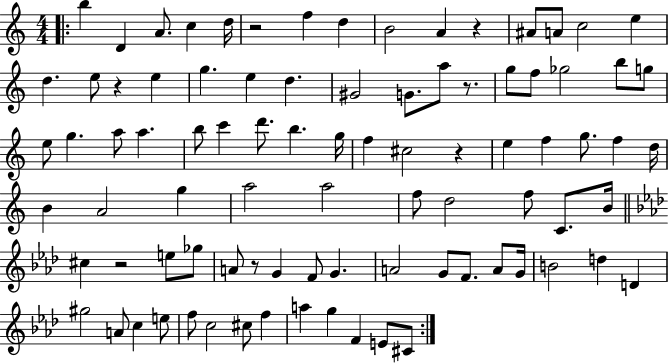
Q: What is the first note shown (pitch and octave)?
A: B5